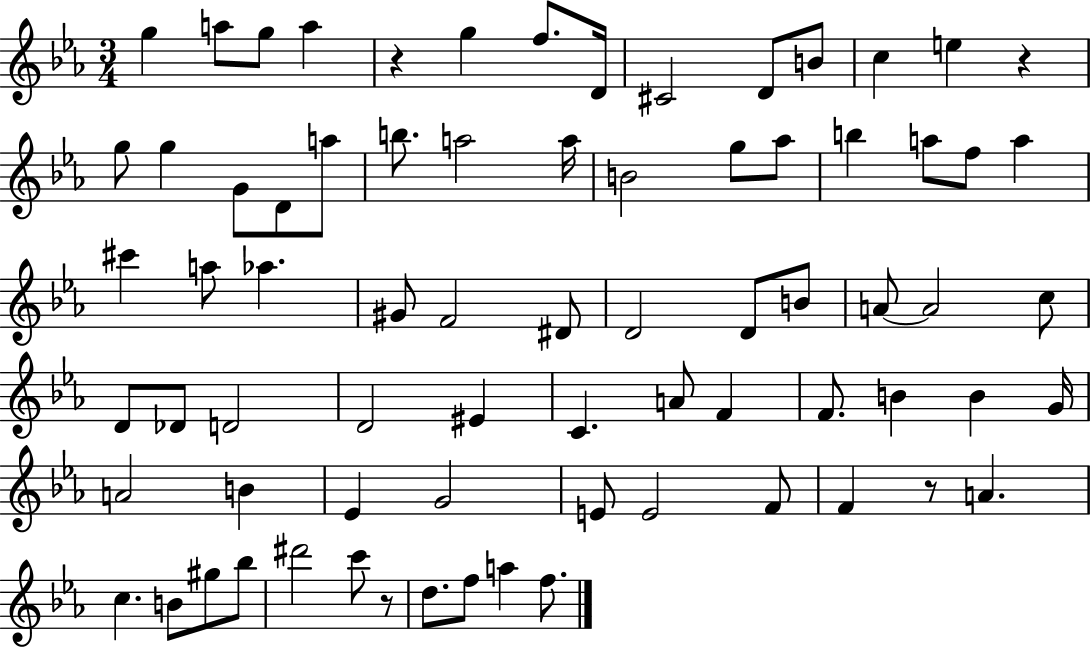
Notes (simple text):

G5/q A5/e G5/e A5/q R/q G5/q F5/e. D4/s C#4/h D4/e B4/e C5/q E5/q R/q G5/e G5/q G4/e D4/e A5/e B5/e. A5/h A5/s B4/h G5/e Ab5/e B5/q A5/e F5/e A5/q C#6/q A5/e Ab5/q. G#4/e F4/h D#4/e D4/h D4/e B4/e A4/e A4/h C5/e D4/e Db4/e D4/h D4/h E#4/q C4/q. A4/e F4/q F4/e. B4/q B4/q G4/s A4/h B4/q Eb4/q G4/h E4/e E4/h F4/e F4/q R/e A4/q. C5/q. B4/e G#5/e Bb5/e D#6/h C6/e R/e D5/e. F5/e A5/q F5/e.